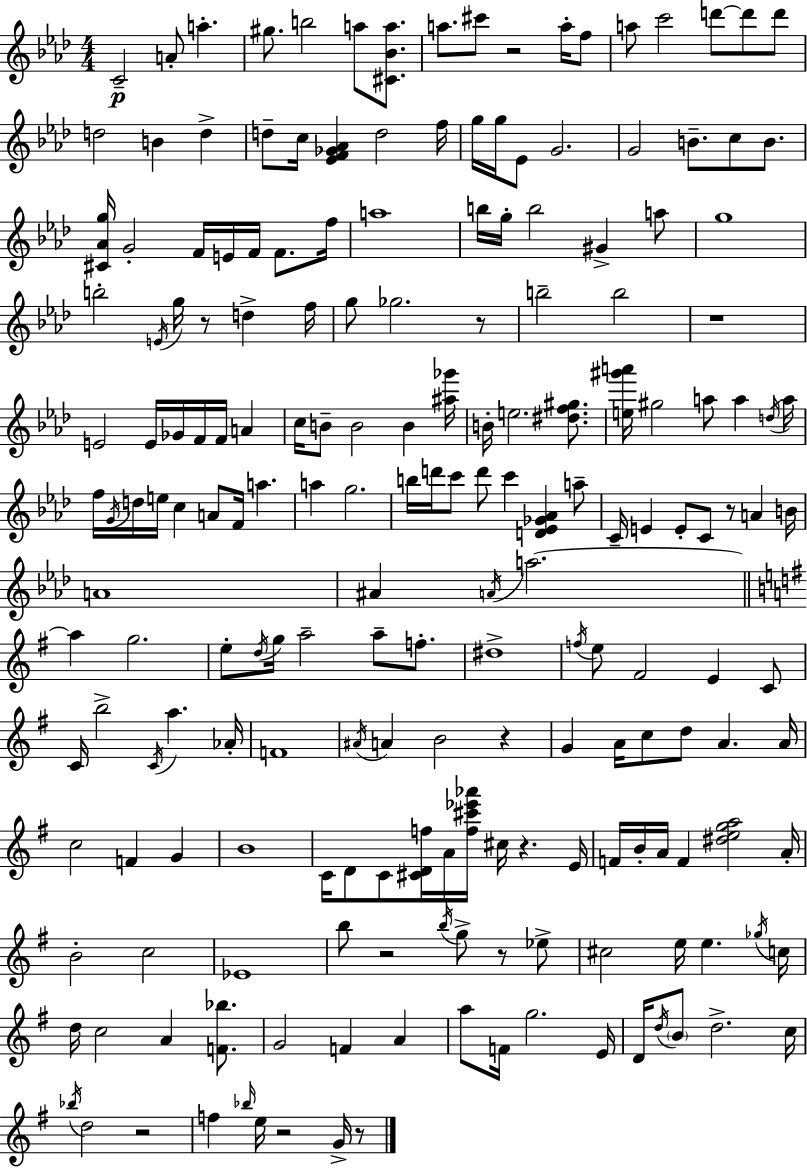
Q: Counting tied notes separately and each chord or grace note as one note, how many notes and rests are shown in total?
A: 195